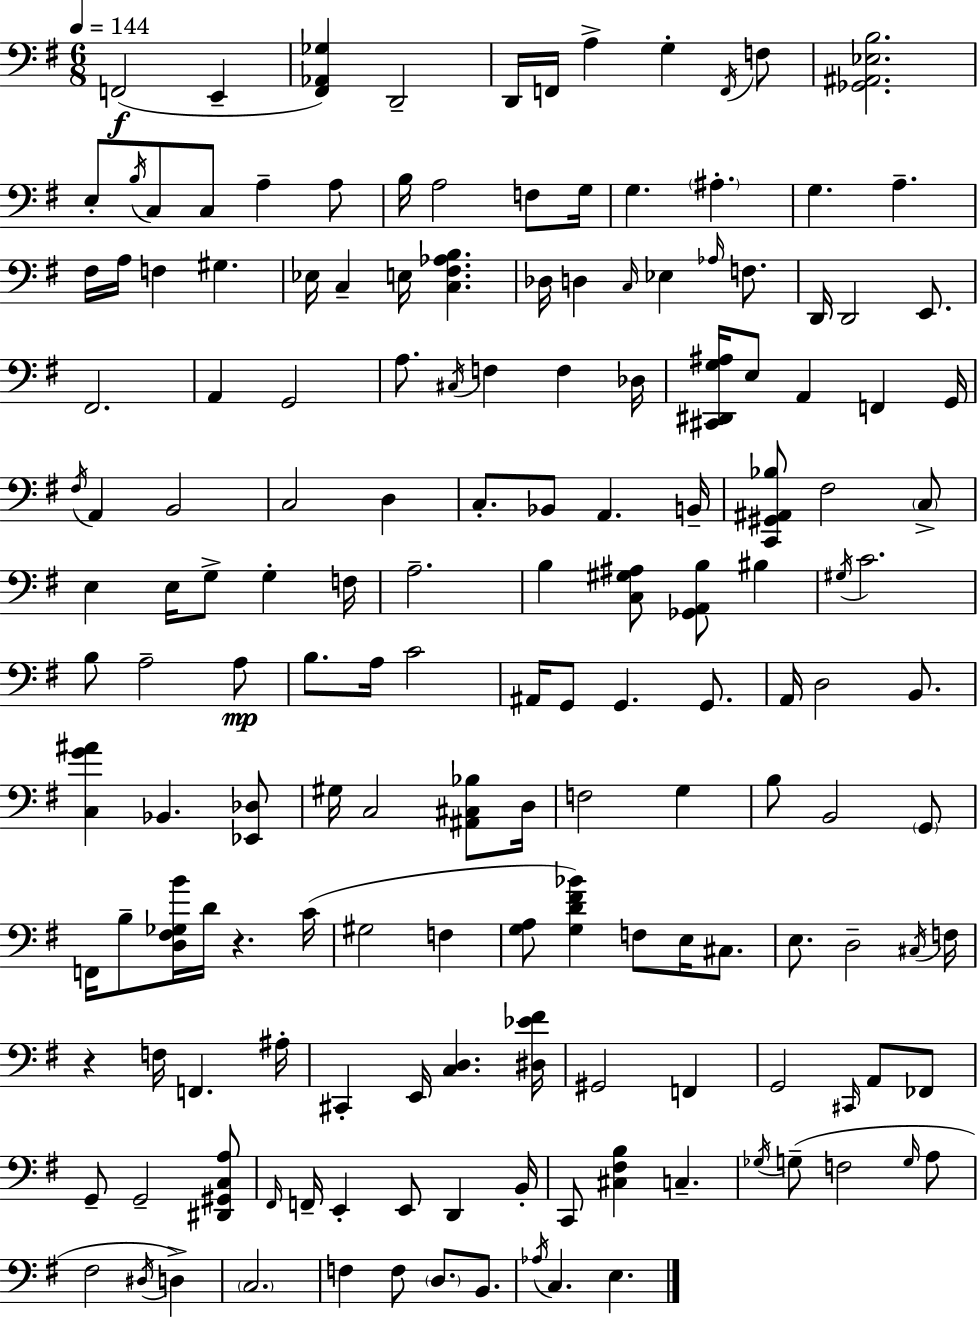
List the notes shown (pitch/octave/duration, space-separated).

F2/h E2/q [F#2,Ab2,Gb3]/q D2/h D2/s F2/s A3/q G3/q {F2/s} F3/e [Gb2,A#2,Eb3,B3]/h. E3/e {B3/s} C3/e C3/e A3/q A3/e B3/s A3/h F3/e G3/s G3/q. A#3/q. G3/q. A3/q. F#3/s A3/s F3/q G#3/q. Eb3/s C3/q E3/s [C3,F#3,Ab3,B3]/q. Db3/s D3/q {C3/s} Eb3/q {Ab3/s} F3/e. D2/s D2/h E2/e. F#2/h. A2/q G2/h A3/e. {C#3/s} F3/q F3/q Db3/s [C#2,D#2,G3,A#3]/s E3/e A2/q F2/q G2/s {F#3/s} A2/q B2/h C3/h D3/q C3/e. Bb2/e A2/q. B2/s [C2,G#2,A#2,Bb3]/e F#3/h C3/e E3/q E3/s G3/e G3/q F3/s A3/h. B3/q [C3,G#3,A#3]/e [Gb2,A2,B3]/e B#3/q {G#3/s} C4/h. B3/e A3/h A3/e B3/e. A3/s C4/h A#2/s G2/e G2/q. G2/e. A2/s D3/h B2/e. [C3,G4,A#4]/q Bb2/q. [Eb2,Db3]/e G#3/s C3/h [A#2,C#3,Bb3]/e D3/s F3/h G3/q B3/e B2/h G2/e F2/s B3/e [D3,F#3,Gb3,B4]/s D4/s R/q. C4/s G#3/h F3/q [G3,A3]/e [G3,D4,F#4,Bb4]/q F3/e E3/s C#3/e. E3/e. D3/h {C#3/s} F3/s R/q F3/s F2/q. A#3/s C#2/q E2/s [C3,D3]/q. [D#3,Eb4,F#4]/s G#2/h F2/q G2/h {C#2/s} A2/e Fb2/e G2/e G2/h [D#2,G#2,C3,A3]/e {F#2/s} F2/s E2/q E2/e D2/q B2/s C2/e [C#3,F#3,B3]/q C3/q. {Gb3/s} G3/e F3/h {G3/s} A3/e F#3/h {D#3/s} D3/q C3/h. F3/q F3/e D3/e. B2/e. {Ab3/s} C3/q. E3/q.